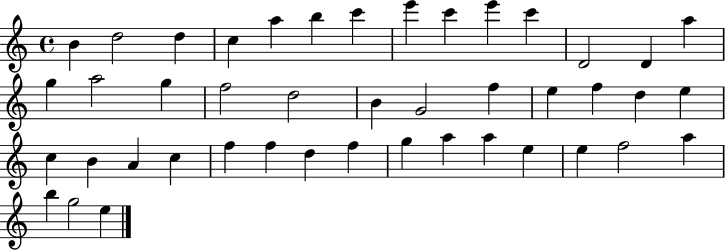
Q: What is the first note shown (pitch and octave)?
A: B4